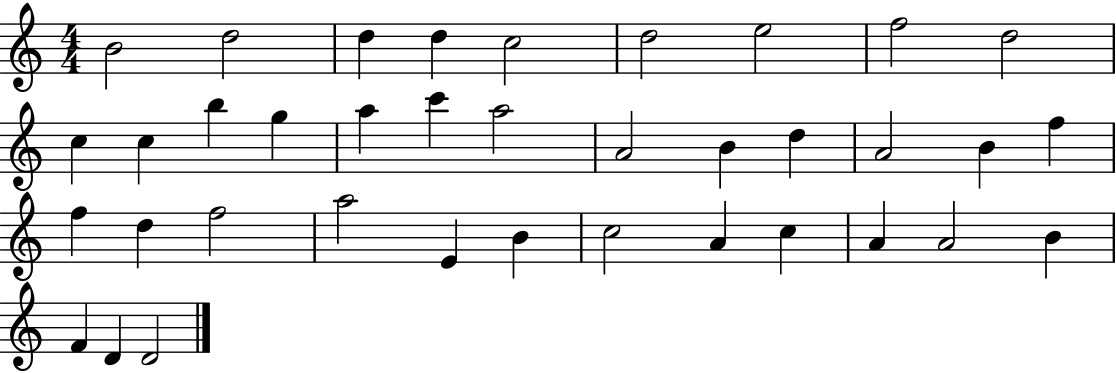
X:1
T:
M:4/4
L:1/8
K:C
B4 d4 | d2 d2 c4 | d4 e4 | f4 d4 |
c2 c2 b2 g2 | a2 c'2 a4 | A4 B2 d2 | A4 B2 f2 |
f2 d2 f4 | a4 E2 B2 | c4 A2 c2 | A2 A4 B2 |
F2 D2 D4 |]